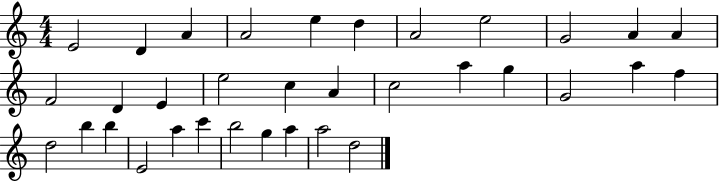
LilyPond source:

{
  \clef treble
  \numericTimeSignature
  \time 4/4
  \key c \major
  e'2 d'4 a'4 | a'2 e''4 d''4 | a'2 e''2 | g'2 a'4 a'4 | \break f'2 d'4 e'4 | e''2 c''4 a'4 | c''2 a''4 g''4 | g'2 a''4 f''4 | \break d''2 b''4 b''4 | e'2 a''4 c'''4 | b''2 g''4 a''4 | a''2 d''2 | \break \bar "|."
}